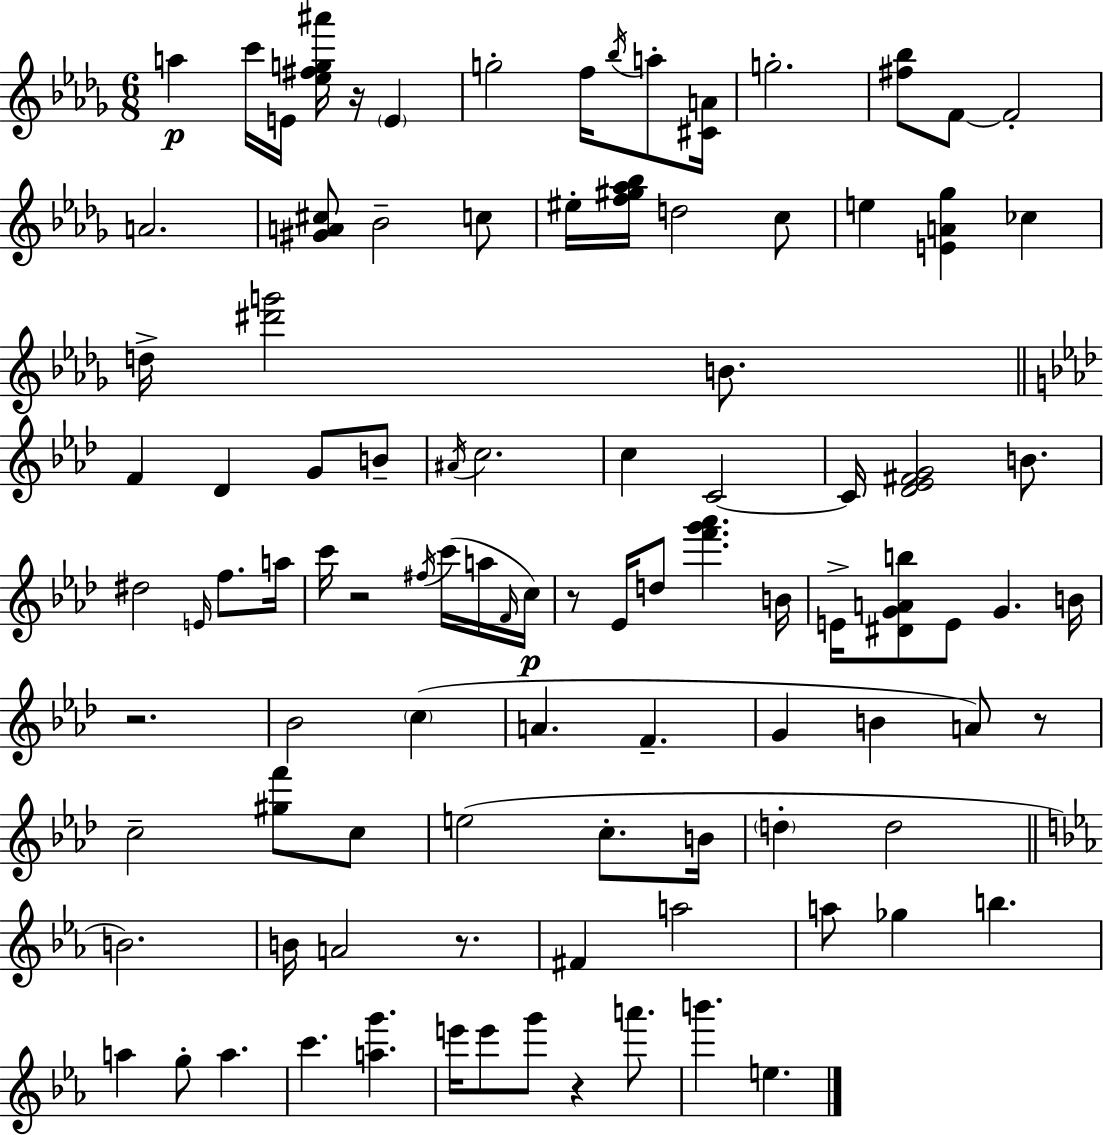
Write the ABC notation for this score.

X:1
T:
M:6/8
L:1/8
K:Bbm
!p!=a2 c'/2 =E/2 [_e^f=g^a']/2 z/2 =E2 | .=g4 f/2 {/b/2} .=a [^C=A]/2 | .=g6 | [^fb] =F- .=F4 |
=A6 | [^G=A^c] !tenuto!B4 =c | .^e/2 [f^gab]/2 =d4 c | =e2 [=E=Ag]2 _c2 |
!accent!=d/2 [^d'=g']4 =B3/2 ||
K:Ab
F2 D2 G !tenuto!=B | {/^A/2} c6 | c2 C4- | C/2 [DE^FG]4 =B3/2 |
^d4 {=E/2} f3/2 =a/2 | c'/2 z4 {/^f/2} (c'/2 =a/2 {=F/2} !p!c/2) | z E/2 =d [f'g'a']3 =B/2 | !accent!=E/2 [^DG=A=b] =E G3 =B/2 |
z6 | B4 (c2 | =A3 !tenuto!F3 | G2 =B2 =A) z |
!tenuto!c4 [^gf'] c | (=e4 .c3/2 =B/2 | .=d2 =d4 ||
K:Eb
=B6) | =B/2 =A4 z3/2 | ^F2 =a4 | =a _g2 =b3 |
=a2 .g =a3 | c'3 [=ag']3 | =e'/2 =e' g' z2 =a'3/2 | =b'3 =e3 |]